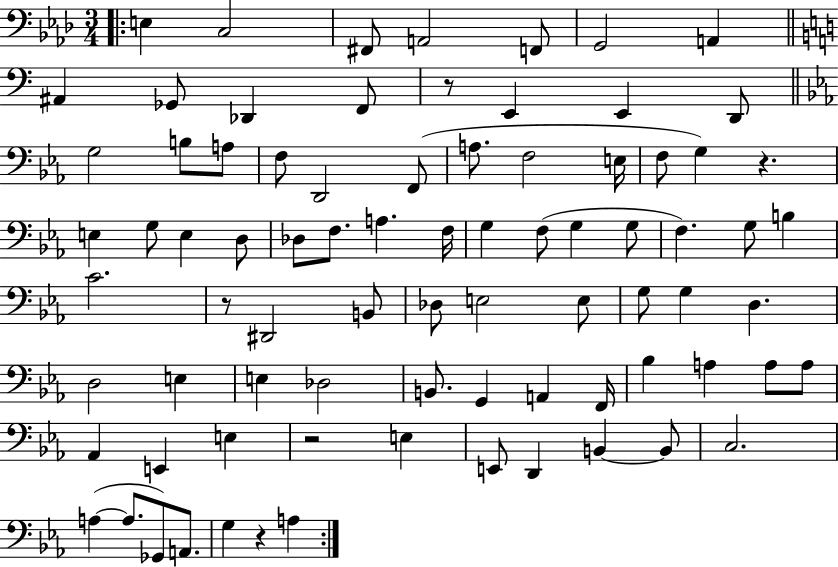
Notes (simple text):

E3/q C3/h F#2/e A2/h F2/e G2/h A2/q A#2/q Gb2/e Db2/q F2/e R/e E2/q E2/q D2/e G3/h B3/e A3/e F3/e D2/h F2/e A3/e. F3/h E3/s F3/e G3/q R/q. E3/q G3/e E3/q D3/e Db3/e F3/e. A3/q. F3/s G3/q F3/e G3/q G3/e F3/q. G3/e B3/q C4/h. R/e D#2/h B2/e Db3/e E3/h E3/e G3/e G3/q D3/q. D3/h E3/q E3/q Db3/h B2/e. G2/q A2/q F2/s Bb3/q A3/q A3/e A3/e Ab2/q E2/q E3/q R/h E3/q E2/e D2/q B2/q B2/e C3/h. A3/q A3/e. Gb2/e A2/e. G3/q R/q A3/q